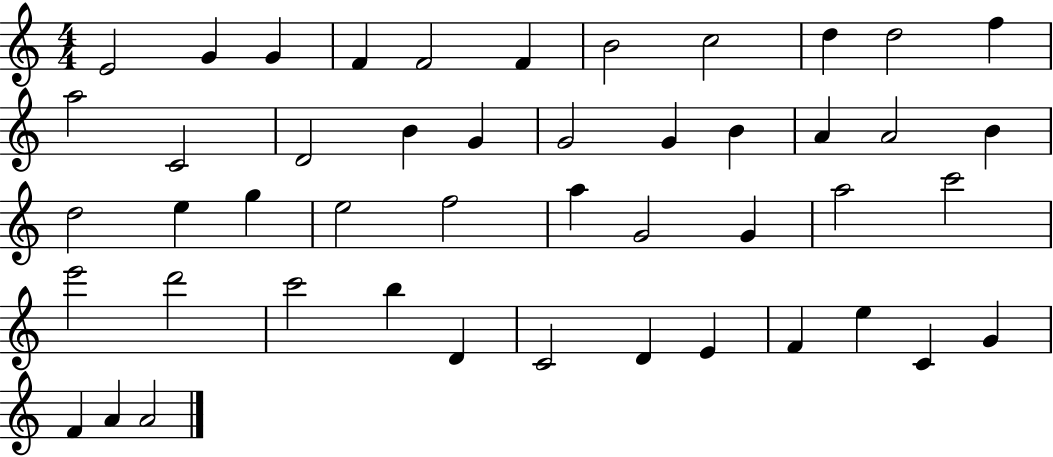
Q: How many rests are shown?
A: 0